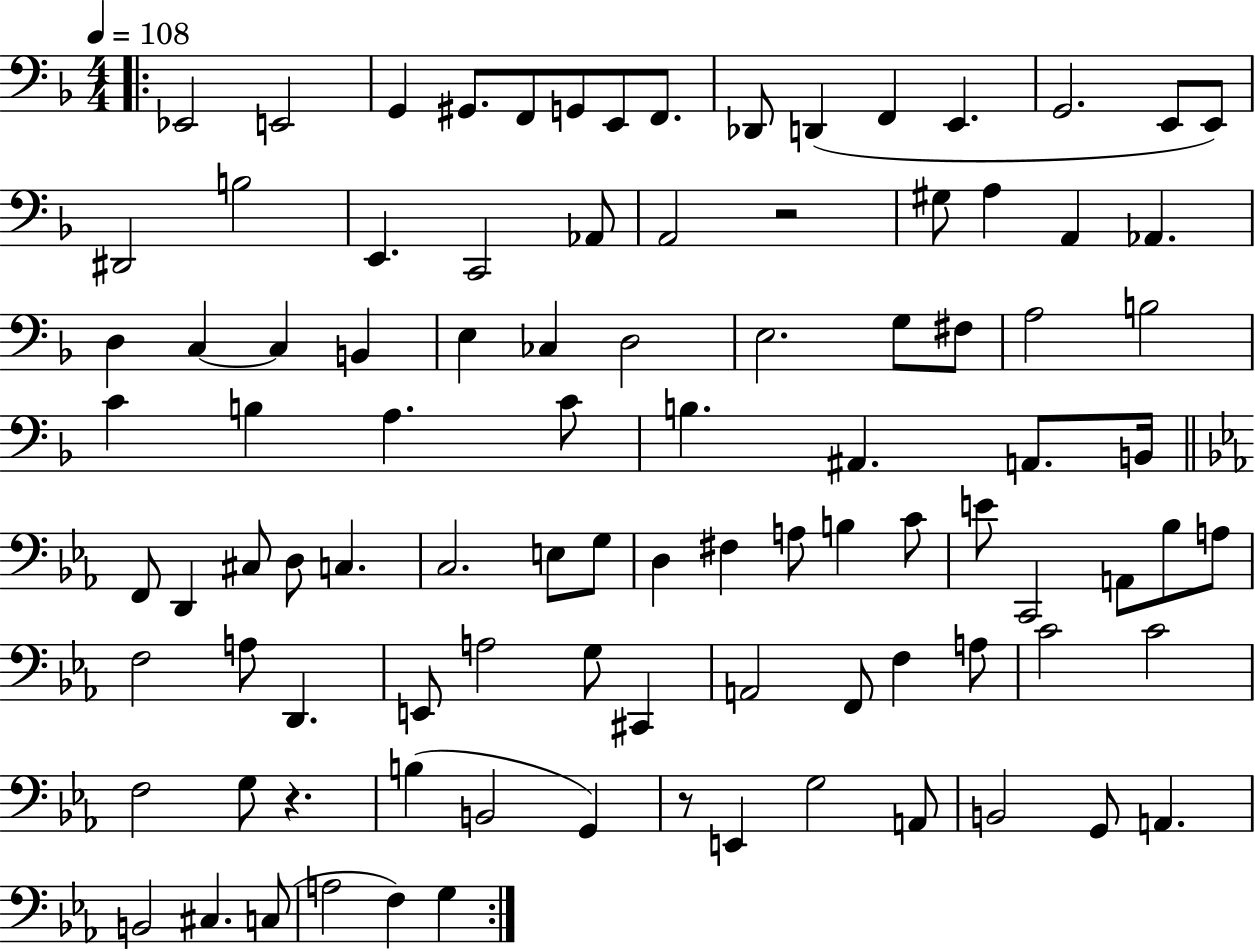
{
  \clef bass
  \numericTimeSignature
  \time 4/4
  \key f \major
  \tempo 4 = 108
  \repeat volta 2 { \bar ".|:" ees,2 e,2 | g,4 gis,8. f,8 g,8 e,8 f,8. | des,8 d,4( f,4 e,4. | g,2. e,8 e,8) | \break dis,2 b2 | e,4. c,2 aes,8 | a,2 r2 | gis8 a4 a,4 aes,4. | \break d4 c4~ c4 b,4 | e4 ces4 d2 | e2. g8 fis8 | a2 b2 | \break c'4 b4 a4. c'8 | b4. ais,4. a,8. b,16 | \bar "||" \break \key c \minor f,8 d,4 cis8 d8 c4. | c2. e8 g8 | d4 fis4 a8 b4 c'8 | e'8 c,2 a,8 bes8 a8 | \break f2 a8 d,4. | e,8 a2 g8 cis,4 | a,2 f,8 f4 a8 | c'2 c'2 | \break f2 g8 r4. | b4( b,2 g,4) | r8 e,4 g2 a,8 | b,2 g,8 a,4. | \break b,2 cis4. c8( | a2 f4) g4 | }
}